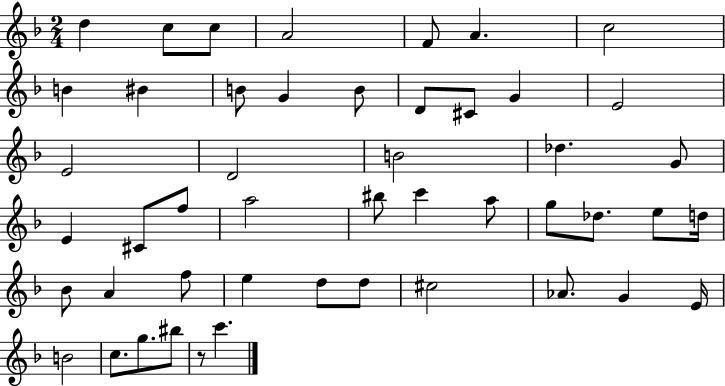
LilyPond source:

{
  \clef treble
  \numericTimeSignature
  \time 2/4
  \key f \major
  d''4 c''8 c''8 | a'2 | f'8 a'4. | c''2 | \break b'4 bis'4 | b'8 g'4 b'8 | d'8 cis'8 g'4 | e'2 | \break e'2 | d'2 | b'2 | des''4. g'8 | \break e'4 cis'8 f''8 | a''2 | bis''8 c'''4 a''8 | g''8 des''8. e''8 d''16 | \break bes'8 a'4 f''8 | e''4 d''8 d''8 | cis''2 | aes'8. g'4 e'16 | \break b'2 | c''8. g''8. bis''8 | r8 c'''4. | \bar "|."
}